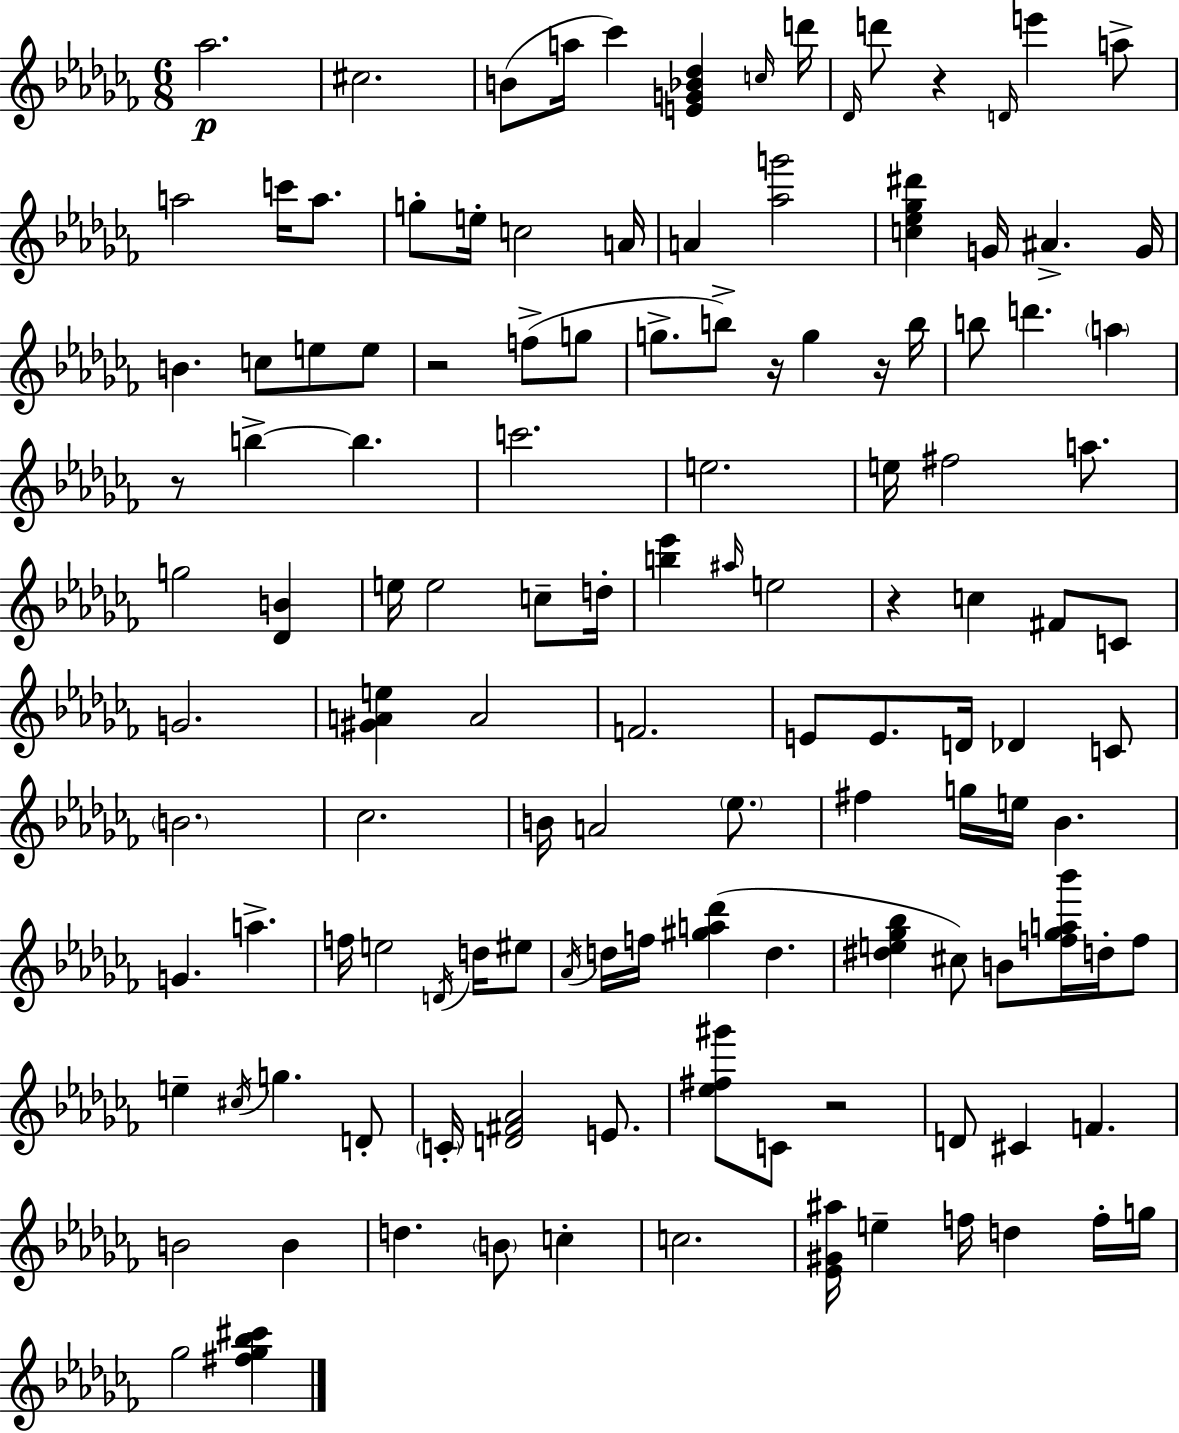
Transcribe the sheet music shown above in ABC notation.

X:1
T:
M:6/8
L:1/8
K:Abm
!p!a6 | ^c6 | (=B =a/2 c'2) [=E=G_Bd]2 {=c/2} =d'/2 | {D/2} =d' z2 {=D/2} =e'2 !accent!=a |
=a4 =c'/2 =a3/2 | .=g .=e/2 =c4 =A/2 | =A2 [_a=g']4 | [=ceg^d']2 =G/2 !accent!^A3 =G/2 |
=B3 =c =e =e | z4 (!accent!=f =g | !accent!=g3/2 !accent!=b) z/2 =g2 z/2 =b/2 | =b =d'3 =a2 |
z !accent!=b2- =b3 | =c'6 | =e6 | =e/2 ^f4 =a3/2 |
=g4 [D=B]2 | =e/2 =e4 !tenuto!=c .=d/2 | [=be']2 {^a/2} =e4 | z2 =c2 ^F =C |
=G6 | [^G=A=e]2 =A4 | =F6 | =E =E3/2 =D/2 _D2 =C |
=B6 | c6 | =B/2 =A4 e3/2 | ^f2 =g/2 =e/2 B3 |
=G3 !accent!=a3 | =f/2 =e4 {/=D/2} =d/2 ^e | {/A/2} =d/2 =f/2 ([^g=a_d']2 =d3 | [^d=egb]2 ^c) =B [=fg=a_b']/2 .=d/2 =f |
!tenuto!=e2 {/^c/2} =g3 .=D | .=C/2 [=D^FA]4 =E3/2 | [e^f^g'] =C z4 | =D ^C2 =F3 |
=B4 =B2 | =d3 =B .=c2 | =c6 | [E^G^a]/2 !tenuto!=e2 =f/2 =d2 .=f/2 =g/2 |
g4 [^fgb^c']2 |]